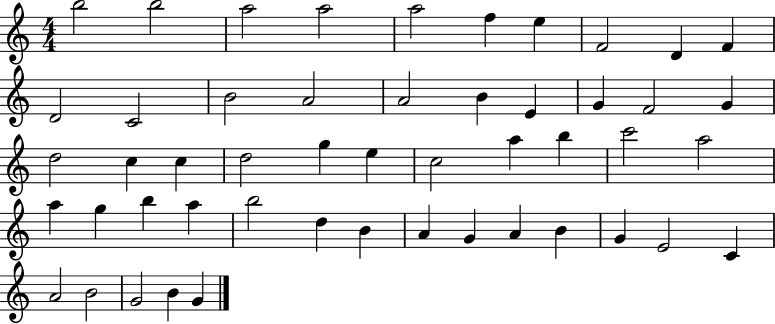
{
  \clef treble
  \numericTimeSignature
  \time 4/4
  \key c \major
  b''2 b''2 | a''2 a''2 | a''2 f''4 e''4 | f'2 d'4 f'4 | \break d'2 c'2 | b'2 a'2 | a'2 b'4 e'4 | g'4 f'2 g'4 | \break d''2 c''4 c''4 | d''2 g''4 e''4 | c''2 a''4 b''4 | c'''2 a''2 | \break a''4 g''4 b''4 a''4 | b''2 d''4 b'4 | a'4 g'4 a'4 b'4 | g'4 e'2 c'4 | \break a'2 b'2 | g'2 b'4 g'4 | \bar "|."
}